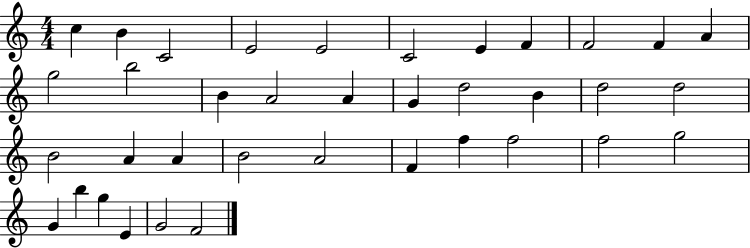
{
  \clef treble
  \numericTimeSignature
  \time 4/4
  \key c \major
  c''4 b'4 c'2 | e'2 e'2 | c'2 e'4 f'4 | f'2 f'4 a'4 | \break g''2 b''2 | b'4 a'2 a'4 | g'4 d''2 b'4 | d''2 d''2 | \break b'2 a'4 a'4 | b'2 a'2 | f'4 f''4 f''2 | f''2 g''2 | \break g'4 b''4 g''4 e'4 | g'2 f'2 | \bar "|."
}